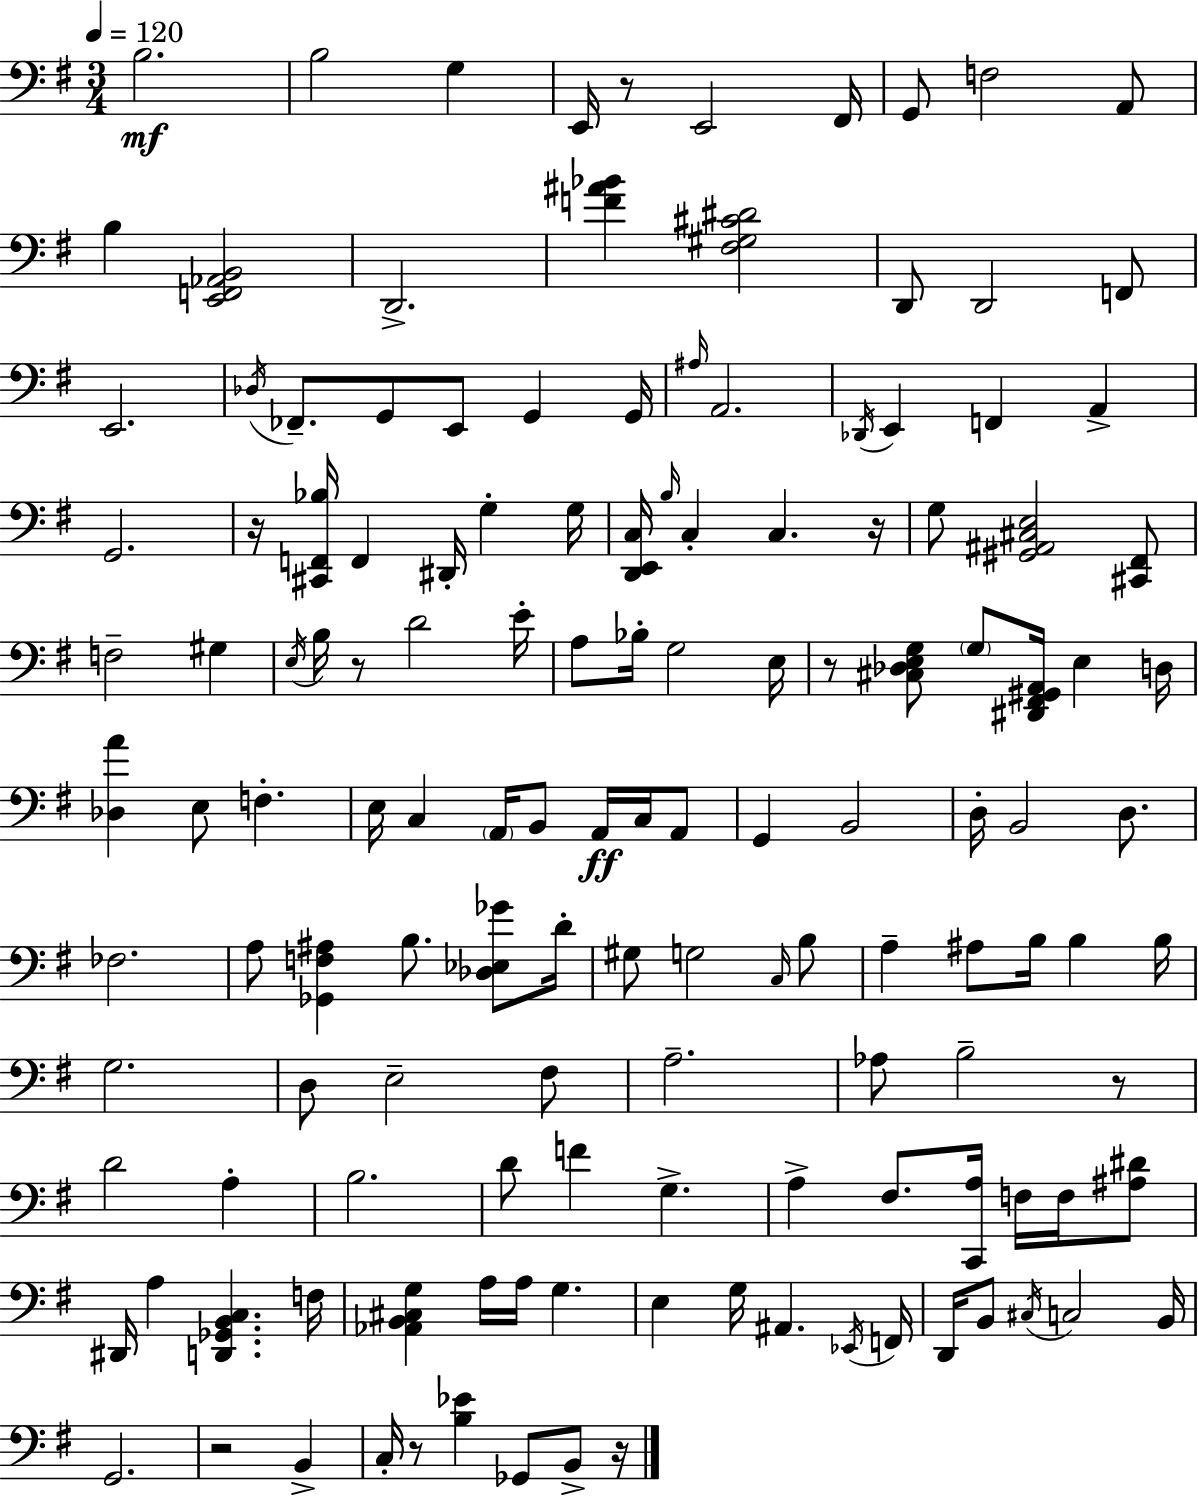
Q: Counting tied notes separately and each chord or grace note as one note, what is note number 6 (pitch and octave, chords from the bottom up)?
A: F#2